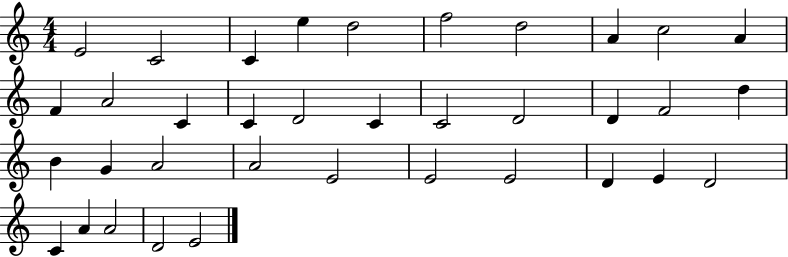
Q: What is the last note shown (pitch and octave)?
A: E4